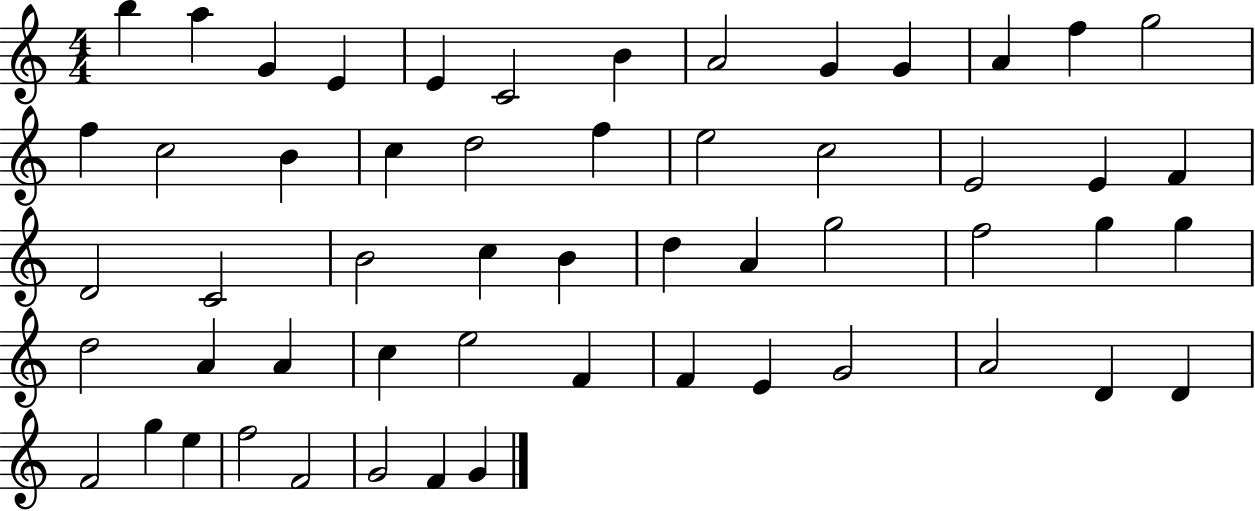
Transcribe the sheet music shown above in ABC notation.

X:1
T:
M:4/4
L:1/8
K:C
b2 a2 G2 E2 | E2 C4 B2 | A4 G2 G2 | A2 f2 g4 |
f2 c4 B2 | c2 d4 f2 | e4 c4 | E4 E2 F2 |
D4 C4 | B4 c2 B2 | d2 A2 g4 | f4 g2 g2 |
d4 A2 A2 | c2 e4 F2 | F2 E2 G4 | A4 D2 D2 |
F4 g2 e2 | f4 F4 | G4 F2 G2 |]